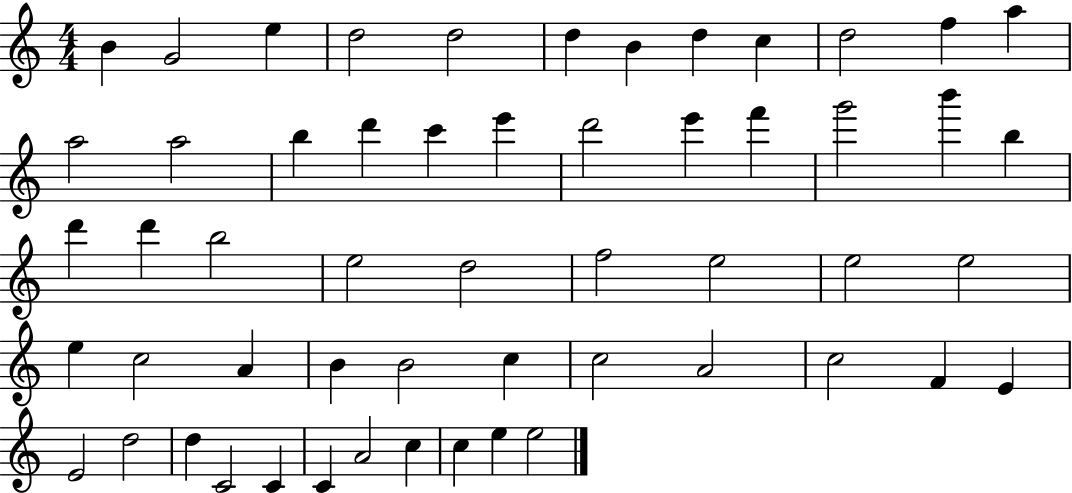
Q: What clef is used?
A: treble